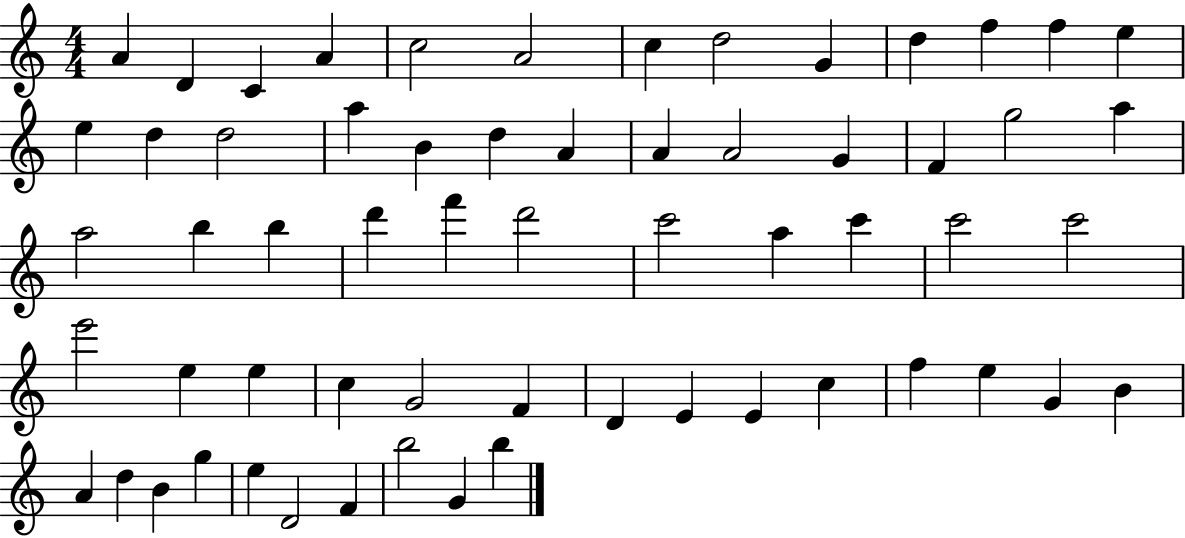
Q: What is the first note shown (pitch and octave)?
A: A4